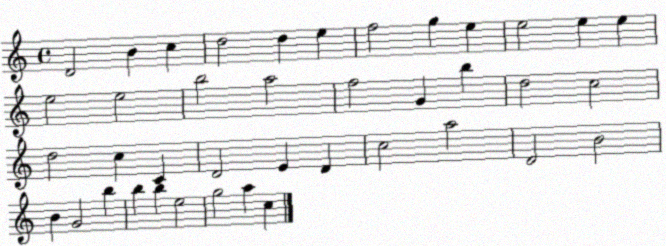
X:1
T:
M:C
L:1/8
K:C
D4 B2 c2 | d4 d2 e2 | f4 g2 e2 | e4 e2 e2 |
e4 e4 | b4 a4 | f4 G2 b2 | d4 c4 |
d4 c2 C2 | D4 E2 D2 | c4 a4 | D4 B4 |
B2 G4 b2 | b2 b2 e4 | g4 a2 c2 |]